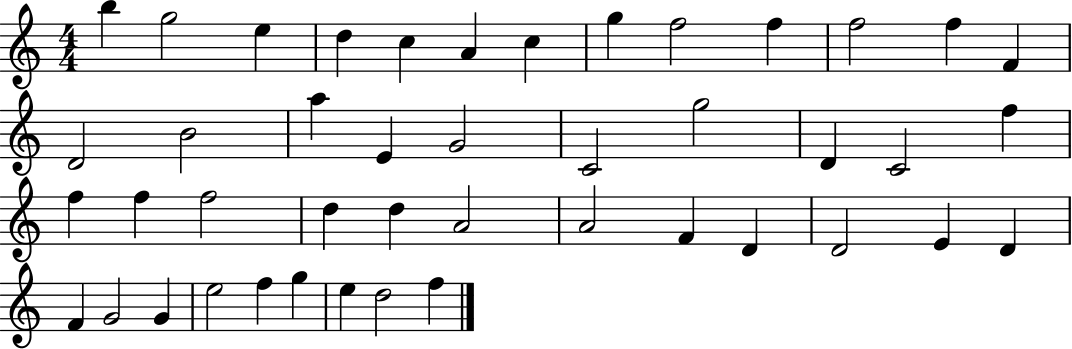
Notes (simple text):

B5/q G5/h E5/q D5/q C5/q A4/q C5/q G5/q F5/h F5/q F5/h F5/q F4/q D4/h B4/h A5/q E4/q G4/h C4/h G5/h D4/q C4/h F5/q F5/q F5/q F5/h D5/q D5/q A4/h A4/h F4/q D4/q D4/h E4/q D4/q F4/q G4/h G4/q E5/h F5/q G5/q E5/q D5/h F5/q